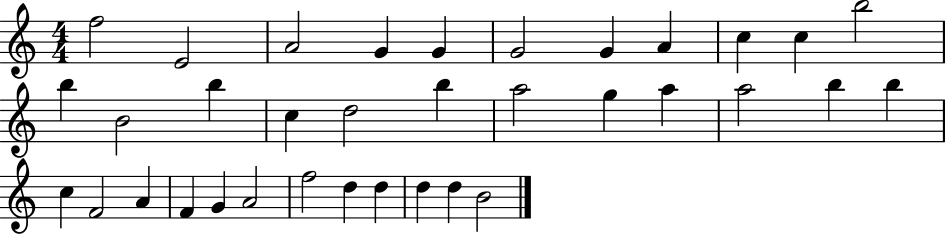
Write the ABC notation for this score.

X:1
T:
M:4/4
L:1/8
K:C
f4 E4 | A4 G2 G2 | G4 G2 A2 | c2 c2 b4 |
b2 B4 b2 | c2 d4 b2 | a4 g2 a2 | a4 b2 b2 |
c2 F4 A2 | F2 G2 A4 | f4 d2 d2 | d2 d2 B4 |]